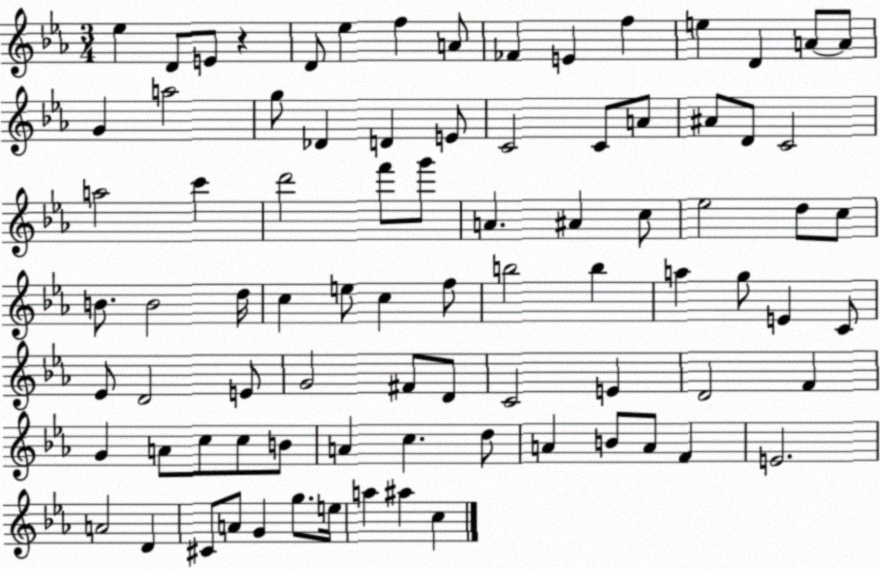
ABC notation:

X:1
T:
M:3/4
L:1/8
K:Eb
e2 D =E z2 | D e2 f2 =A | _F2 =E2 =f2 | =e2 D2 =A- =A |
G2 =a4 | g _D2 =D2 =E | C4 C =A | ^A D C4 |
=a4 c'2 | d'4 f' g' | =A3 ^A2 c | e4 d c |
=B3/2 =B4 d/2 | c2 =e c2 f | =b4 =b2 | =a2 g =E2 C |
E D4 =E | G4 ^F D | C4 =E2 | D4 F2 |
G2 =A c c =B | =A2 c3 d | =A2 =B =A F2 | =E6 |
=A4 D2 | ^C =A G2 g3/2 =e/2 | =a2 ^a2 c2 |]